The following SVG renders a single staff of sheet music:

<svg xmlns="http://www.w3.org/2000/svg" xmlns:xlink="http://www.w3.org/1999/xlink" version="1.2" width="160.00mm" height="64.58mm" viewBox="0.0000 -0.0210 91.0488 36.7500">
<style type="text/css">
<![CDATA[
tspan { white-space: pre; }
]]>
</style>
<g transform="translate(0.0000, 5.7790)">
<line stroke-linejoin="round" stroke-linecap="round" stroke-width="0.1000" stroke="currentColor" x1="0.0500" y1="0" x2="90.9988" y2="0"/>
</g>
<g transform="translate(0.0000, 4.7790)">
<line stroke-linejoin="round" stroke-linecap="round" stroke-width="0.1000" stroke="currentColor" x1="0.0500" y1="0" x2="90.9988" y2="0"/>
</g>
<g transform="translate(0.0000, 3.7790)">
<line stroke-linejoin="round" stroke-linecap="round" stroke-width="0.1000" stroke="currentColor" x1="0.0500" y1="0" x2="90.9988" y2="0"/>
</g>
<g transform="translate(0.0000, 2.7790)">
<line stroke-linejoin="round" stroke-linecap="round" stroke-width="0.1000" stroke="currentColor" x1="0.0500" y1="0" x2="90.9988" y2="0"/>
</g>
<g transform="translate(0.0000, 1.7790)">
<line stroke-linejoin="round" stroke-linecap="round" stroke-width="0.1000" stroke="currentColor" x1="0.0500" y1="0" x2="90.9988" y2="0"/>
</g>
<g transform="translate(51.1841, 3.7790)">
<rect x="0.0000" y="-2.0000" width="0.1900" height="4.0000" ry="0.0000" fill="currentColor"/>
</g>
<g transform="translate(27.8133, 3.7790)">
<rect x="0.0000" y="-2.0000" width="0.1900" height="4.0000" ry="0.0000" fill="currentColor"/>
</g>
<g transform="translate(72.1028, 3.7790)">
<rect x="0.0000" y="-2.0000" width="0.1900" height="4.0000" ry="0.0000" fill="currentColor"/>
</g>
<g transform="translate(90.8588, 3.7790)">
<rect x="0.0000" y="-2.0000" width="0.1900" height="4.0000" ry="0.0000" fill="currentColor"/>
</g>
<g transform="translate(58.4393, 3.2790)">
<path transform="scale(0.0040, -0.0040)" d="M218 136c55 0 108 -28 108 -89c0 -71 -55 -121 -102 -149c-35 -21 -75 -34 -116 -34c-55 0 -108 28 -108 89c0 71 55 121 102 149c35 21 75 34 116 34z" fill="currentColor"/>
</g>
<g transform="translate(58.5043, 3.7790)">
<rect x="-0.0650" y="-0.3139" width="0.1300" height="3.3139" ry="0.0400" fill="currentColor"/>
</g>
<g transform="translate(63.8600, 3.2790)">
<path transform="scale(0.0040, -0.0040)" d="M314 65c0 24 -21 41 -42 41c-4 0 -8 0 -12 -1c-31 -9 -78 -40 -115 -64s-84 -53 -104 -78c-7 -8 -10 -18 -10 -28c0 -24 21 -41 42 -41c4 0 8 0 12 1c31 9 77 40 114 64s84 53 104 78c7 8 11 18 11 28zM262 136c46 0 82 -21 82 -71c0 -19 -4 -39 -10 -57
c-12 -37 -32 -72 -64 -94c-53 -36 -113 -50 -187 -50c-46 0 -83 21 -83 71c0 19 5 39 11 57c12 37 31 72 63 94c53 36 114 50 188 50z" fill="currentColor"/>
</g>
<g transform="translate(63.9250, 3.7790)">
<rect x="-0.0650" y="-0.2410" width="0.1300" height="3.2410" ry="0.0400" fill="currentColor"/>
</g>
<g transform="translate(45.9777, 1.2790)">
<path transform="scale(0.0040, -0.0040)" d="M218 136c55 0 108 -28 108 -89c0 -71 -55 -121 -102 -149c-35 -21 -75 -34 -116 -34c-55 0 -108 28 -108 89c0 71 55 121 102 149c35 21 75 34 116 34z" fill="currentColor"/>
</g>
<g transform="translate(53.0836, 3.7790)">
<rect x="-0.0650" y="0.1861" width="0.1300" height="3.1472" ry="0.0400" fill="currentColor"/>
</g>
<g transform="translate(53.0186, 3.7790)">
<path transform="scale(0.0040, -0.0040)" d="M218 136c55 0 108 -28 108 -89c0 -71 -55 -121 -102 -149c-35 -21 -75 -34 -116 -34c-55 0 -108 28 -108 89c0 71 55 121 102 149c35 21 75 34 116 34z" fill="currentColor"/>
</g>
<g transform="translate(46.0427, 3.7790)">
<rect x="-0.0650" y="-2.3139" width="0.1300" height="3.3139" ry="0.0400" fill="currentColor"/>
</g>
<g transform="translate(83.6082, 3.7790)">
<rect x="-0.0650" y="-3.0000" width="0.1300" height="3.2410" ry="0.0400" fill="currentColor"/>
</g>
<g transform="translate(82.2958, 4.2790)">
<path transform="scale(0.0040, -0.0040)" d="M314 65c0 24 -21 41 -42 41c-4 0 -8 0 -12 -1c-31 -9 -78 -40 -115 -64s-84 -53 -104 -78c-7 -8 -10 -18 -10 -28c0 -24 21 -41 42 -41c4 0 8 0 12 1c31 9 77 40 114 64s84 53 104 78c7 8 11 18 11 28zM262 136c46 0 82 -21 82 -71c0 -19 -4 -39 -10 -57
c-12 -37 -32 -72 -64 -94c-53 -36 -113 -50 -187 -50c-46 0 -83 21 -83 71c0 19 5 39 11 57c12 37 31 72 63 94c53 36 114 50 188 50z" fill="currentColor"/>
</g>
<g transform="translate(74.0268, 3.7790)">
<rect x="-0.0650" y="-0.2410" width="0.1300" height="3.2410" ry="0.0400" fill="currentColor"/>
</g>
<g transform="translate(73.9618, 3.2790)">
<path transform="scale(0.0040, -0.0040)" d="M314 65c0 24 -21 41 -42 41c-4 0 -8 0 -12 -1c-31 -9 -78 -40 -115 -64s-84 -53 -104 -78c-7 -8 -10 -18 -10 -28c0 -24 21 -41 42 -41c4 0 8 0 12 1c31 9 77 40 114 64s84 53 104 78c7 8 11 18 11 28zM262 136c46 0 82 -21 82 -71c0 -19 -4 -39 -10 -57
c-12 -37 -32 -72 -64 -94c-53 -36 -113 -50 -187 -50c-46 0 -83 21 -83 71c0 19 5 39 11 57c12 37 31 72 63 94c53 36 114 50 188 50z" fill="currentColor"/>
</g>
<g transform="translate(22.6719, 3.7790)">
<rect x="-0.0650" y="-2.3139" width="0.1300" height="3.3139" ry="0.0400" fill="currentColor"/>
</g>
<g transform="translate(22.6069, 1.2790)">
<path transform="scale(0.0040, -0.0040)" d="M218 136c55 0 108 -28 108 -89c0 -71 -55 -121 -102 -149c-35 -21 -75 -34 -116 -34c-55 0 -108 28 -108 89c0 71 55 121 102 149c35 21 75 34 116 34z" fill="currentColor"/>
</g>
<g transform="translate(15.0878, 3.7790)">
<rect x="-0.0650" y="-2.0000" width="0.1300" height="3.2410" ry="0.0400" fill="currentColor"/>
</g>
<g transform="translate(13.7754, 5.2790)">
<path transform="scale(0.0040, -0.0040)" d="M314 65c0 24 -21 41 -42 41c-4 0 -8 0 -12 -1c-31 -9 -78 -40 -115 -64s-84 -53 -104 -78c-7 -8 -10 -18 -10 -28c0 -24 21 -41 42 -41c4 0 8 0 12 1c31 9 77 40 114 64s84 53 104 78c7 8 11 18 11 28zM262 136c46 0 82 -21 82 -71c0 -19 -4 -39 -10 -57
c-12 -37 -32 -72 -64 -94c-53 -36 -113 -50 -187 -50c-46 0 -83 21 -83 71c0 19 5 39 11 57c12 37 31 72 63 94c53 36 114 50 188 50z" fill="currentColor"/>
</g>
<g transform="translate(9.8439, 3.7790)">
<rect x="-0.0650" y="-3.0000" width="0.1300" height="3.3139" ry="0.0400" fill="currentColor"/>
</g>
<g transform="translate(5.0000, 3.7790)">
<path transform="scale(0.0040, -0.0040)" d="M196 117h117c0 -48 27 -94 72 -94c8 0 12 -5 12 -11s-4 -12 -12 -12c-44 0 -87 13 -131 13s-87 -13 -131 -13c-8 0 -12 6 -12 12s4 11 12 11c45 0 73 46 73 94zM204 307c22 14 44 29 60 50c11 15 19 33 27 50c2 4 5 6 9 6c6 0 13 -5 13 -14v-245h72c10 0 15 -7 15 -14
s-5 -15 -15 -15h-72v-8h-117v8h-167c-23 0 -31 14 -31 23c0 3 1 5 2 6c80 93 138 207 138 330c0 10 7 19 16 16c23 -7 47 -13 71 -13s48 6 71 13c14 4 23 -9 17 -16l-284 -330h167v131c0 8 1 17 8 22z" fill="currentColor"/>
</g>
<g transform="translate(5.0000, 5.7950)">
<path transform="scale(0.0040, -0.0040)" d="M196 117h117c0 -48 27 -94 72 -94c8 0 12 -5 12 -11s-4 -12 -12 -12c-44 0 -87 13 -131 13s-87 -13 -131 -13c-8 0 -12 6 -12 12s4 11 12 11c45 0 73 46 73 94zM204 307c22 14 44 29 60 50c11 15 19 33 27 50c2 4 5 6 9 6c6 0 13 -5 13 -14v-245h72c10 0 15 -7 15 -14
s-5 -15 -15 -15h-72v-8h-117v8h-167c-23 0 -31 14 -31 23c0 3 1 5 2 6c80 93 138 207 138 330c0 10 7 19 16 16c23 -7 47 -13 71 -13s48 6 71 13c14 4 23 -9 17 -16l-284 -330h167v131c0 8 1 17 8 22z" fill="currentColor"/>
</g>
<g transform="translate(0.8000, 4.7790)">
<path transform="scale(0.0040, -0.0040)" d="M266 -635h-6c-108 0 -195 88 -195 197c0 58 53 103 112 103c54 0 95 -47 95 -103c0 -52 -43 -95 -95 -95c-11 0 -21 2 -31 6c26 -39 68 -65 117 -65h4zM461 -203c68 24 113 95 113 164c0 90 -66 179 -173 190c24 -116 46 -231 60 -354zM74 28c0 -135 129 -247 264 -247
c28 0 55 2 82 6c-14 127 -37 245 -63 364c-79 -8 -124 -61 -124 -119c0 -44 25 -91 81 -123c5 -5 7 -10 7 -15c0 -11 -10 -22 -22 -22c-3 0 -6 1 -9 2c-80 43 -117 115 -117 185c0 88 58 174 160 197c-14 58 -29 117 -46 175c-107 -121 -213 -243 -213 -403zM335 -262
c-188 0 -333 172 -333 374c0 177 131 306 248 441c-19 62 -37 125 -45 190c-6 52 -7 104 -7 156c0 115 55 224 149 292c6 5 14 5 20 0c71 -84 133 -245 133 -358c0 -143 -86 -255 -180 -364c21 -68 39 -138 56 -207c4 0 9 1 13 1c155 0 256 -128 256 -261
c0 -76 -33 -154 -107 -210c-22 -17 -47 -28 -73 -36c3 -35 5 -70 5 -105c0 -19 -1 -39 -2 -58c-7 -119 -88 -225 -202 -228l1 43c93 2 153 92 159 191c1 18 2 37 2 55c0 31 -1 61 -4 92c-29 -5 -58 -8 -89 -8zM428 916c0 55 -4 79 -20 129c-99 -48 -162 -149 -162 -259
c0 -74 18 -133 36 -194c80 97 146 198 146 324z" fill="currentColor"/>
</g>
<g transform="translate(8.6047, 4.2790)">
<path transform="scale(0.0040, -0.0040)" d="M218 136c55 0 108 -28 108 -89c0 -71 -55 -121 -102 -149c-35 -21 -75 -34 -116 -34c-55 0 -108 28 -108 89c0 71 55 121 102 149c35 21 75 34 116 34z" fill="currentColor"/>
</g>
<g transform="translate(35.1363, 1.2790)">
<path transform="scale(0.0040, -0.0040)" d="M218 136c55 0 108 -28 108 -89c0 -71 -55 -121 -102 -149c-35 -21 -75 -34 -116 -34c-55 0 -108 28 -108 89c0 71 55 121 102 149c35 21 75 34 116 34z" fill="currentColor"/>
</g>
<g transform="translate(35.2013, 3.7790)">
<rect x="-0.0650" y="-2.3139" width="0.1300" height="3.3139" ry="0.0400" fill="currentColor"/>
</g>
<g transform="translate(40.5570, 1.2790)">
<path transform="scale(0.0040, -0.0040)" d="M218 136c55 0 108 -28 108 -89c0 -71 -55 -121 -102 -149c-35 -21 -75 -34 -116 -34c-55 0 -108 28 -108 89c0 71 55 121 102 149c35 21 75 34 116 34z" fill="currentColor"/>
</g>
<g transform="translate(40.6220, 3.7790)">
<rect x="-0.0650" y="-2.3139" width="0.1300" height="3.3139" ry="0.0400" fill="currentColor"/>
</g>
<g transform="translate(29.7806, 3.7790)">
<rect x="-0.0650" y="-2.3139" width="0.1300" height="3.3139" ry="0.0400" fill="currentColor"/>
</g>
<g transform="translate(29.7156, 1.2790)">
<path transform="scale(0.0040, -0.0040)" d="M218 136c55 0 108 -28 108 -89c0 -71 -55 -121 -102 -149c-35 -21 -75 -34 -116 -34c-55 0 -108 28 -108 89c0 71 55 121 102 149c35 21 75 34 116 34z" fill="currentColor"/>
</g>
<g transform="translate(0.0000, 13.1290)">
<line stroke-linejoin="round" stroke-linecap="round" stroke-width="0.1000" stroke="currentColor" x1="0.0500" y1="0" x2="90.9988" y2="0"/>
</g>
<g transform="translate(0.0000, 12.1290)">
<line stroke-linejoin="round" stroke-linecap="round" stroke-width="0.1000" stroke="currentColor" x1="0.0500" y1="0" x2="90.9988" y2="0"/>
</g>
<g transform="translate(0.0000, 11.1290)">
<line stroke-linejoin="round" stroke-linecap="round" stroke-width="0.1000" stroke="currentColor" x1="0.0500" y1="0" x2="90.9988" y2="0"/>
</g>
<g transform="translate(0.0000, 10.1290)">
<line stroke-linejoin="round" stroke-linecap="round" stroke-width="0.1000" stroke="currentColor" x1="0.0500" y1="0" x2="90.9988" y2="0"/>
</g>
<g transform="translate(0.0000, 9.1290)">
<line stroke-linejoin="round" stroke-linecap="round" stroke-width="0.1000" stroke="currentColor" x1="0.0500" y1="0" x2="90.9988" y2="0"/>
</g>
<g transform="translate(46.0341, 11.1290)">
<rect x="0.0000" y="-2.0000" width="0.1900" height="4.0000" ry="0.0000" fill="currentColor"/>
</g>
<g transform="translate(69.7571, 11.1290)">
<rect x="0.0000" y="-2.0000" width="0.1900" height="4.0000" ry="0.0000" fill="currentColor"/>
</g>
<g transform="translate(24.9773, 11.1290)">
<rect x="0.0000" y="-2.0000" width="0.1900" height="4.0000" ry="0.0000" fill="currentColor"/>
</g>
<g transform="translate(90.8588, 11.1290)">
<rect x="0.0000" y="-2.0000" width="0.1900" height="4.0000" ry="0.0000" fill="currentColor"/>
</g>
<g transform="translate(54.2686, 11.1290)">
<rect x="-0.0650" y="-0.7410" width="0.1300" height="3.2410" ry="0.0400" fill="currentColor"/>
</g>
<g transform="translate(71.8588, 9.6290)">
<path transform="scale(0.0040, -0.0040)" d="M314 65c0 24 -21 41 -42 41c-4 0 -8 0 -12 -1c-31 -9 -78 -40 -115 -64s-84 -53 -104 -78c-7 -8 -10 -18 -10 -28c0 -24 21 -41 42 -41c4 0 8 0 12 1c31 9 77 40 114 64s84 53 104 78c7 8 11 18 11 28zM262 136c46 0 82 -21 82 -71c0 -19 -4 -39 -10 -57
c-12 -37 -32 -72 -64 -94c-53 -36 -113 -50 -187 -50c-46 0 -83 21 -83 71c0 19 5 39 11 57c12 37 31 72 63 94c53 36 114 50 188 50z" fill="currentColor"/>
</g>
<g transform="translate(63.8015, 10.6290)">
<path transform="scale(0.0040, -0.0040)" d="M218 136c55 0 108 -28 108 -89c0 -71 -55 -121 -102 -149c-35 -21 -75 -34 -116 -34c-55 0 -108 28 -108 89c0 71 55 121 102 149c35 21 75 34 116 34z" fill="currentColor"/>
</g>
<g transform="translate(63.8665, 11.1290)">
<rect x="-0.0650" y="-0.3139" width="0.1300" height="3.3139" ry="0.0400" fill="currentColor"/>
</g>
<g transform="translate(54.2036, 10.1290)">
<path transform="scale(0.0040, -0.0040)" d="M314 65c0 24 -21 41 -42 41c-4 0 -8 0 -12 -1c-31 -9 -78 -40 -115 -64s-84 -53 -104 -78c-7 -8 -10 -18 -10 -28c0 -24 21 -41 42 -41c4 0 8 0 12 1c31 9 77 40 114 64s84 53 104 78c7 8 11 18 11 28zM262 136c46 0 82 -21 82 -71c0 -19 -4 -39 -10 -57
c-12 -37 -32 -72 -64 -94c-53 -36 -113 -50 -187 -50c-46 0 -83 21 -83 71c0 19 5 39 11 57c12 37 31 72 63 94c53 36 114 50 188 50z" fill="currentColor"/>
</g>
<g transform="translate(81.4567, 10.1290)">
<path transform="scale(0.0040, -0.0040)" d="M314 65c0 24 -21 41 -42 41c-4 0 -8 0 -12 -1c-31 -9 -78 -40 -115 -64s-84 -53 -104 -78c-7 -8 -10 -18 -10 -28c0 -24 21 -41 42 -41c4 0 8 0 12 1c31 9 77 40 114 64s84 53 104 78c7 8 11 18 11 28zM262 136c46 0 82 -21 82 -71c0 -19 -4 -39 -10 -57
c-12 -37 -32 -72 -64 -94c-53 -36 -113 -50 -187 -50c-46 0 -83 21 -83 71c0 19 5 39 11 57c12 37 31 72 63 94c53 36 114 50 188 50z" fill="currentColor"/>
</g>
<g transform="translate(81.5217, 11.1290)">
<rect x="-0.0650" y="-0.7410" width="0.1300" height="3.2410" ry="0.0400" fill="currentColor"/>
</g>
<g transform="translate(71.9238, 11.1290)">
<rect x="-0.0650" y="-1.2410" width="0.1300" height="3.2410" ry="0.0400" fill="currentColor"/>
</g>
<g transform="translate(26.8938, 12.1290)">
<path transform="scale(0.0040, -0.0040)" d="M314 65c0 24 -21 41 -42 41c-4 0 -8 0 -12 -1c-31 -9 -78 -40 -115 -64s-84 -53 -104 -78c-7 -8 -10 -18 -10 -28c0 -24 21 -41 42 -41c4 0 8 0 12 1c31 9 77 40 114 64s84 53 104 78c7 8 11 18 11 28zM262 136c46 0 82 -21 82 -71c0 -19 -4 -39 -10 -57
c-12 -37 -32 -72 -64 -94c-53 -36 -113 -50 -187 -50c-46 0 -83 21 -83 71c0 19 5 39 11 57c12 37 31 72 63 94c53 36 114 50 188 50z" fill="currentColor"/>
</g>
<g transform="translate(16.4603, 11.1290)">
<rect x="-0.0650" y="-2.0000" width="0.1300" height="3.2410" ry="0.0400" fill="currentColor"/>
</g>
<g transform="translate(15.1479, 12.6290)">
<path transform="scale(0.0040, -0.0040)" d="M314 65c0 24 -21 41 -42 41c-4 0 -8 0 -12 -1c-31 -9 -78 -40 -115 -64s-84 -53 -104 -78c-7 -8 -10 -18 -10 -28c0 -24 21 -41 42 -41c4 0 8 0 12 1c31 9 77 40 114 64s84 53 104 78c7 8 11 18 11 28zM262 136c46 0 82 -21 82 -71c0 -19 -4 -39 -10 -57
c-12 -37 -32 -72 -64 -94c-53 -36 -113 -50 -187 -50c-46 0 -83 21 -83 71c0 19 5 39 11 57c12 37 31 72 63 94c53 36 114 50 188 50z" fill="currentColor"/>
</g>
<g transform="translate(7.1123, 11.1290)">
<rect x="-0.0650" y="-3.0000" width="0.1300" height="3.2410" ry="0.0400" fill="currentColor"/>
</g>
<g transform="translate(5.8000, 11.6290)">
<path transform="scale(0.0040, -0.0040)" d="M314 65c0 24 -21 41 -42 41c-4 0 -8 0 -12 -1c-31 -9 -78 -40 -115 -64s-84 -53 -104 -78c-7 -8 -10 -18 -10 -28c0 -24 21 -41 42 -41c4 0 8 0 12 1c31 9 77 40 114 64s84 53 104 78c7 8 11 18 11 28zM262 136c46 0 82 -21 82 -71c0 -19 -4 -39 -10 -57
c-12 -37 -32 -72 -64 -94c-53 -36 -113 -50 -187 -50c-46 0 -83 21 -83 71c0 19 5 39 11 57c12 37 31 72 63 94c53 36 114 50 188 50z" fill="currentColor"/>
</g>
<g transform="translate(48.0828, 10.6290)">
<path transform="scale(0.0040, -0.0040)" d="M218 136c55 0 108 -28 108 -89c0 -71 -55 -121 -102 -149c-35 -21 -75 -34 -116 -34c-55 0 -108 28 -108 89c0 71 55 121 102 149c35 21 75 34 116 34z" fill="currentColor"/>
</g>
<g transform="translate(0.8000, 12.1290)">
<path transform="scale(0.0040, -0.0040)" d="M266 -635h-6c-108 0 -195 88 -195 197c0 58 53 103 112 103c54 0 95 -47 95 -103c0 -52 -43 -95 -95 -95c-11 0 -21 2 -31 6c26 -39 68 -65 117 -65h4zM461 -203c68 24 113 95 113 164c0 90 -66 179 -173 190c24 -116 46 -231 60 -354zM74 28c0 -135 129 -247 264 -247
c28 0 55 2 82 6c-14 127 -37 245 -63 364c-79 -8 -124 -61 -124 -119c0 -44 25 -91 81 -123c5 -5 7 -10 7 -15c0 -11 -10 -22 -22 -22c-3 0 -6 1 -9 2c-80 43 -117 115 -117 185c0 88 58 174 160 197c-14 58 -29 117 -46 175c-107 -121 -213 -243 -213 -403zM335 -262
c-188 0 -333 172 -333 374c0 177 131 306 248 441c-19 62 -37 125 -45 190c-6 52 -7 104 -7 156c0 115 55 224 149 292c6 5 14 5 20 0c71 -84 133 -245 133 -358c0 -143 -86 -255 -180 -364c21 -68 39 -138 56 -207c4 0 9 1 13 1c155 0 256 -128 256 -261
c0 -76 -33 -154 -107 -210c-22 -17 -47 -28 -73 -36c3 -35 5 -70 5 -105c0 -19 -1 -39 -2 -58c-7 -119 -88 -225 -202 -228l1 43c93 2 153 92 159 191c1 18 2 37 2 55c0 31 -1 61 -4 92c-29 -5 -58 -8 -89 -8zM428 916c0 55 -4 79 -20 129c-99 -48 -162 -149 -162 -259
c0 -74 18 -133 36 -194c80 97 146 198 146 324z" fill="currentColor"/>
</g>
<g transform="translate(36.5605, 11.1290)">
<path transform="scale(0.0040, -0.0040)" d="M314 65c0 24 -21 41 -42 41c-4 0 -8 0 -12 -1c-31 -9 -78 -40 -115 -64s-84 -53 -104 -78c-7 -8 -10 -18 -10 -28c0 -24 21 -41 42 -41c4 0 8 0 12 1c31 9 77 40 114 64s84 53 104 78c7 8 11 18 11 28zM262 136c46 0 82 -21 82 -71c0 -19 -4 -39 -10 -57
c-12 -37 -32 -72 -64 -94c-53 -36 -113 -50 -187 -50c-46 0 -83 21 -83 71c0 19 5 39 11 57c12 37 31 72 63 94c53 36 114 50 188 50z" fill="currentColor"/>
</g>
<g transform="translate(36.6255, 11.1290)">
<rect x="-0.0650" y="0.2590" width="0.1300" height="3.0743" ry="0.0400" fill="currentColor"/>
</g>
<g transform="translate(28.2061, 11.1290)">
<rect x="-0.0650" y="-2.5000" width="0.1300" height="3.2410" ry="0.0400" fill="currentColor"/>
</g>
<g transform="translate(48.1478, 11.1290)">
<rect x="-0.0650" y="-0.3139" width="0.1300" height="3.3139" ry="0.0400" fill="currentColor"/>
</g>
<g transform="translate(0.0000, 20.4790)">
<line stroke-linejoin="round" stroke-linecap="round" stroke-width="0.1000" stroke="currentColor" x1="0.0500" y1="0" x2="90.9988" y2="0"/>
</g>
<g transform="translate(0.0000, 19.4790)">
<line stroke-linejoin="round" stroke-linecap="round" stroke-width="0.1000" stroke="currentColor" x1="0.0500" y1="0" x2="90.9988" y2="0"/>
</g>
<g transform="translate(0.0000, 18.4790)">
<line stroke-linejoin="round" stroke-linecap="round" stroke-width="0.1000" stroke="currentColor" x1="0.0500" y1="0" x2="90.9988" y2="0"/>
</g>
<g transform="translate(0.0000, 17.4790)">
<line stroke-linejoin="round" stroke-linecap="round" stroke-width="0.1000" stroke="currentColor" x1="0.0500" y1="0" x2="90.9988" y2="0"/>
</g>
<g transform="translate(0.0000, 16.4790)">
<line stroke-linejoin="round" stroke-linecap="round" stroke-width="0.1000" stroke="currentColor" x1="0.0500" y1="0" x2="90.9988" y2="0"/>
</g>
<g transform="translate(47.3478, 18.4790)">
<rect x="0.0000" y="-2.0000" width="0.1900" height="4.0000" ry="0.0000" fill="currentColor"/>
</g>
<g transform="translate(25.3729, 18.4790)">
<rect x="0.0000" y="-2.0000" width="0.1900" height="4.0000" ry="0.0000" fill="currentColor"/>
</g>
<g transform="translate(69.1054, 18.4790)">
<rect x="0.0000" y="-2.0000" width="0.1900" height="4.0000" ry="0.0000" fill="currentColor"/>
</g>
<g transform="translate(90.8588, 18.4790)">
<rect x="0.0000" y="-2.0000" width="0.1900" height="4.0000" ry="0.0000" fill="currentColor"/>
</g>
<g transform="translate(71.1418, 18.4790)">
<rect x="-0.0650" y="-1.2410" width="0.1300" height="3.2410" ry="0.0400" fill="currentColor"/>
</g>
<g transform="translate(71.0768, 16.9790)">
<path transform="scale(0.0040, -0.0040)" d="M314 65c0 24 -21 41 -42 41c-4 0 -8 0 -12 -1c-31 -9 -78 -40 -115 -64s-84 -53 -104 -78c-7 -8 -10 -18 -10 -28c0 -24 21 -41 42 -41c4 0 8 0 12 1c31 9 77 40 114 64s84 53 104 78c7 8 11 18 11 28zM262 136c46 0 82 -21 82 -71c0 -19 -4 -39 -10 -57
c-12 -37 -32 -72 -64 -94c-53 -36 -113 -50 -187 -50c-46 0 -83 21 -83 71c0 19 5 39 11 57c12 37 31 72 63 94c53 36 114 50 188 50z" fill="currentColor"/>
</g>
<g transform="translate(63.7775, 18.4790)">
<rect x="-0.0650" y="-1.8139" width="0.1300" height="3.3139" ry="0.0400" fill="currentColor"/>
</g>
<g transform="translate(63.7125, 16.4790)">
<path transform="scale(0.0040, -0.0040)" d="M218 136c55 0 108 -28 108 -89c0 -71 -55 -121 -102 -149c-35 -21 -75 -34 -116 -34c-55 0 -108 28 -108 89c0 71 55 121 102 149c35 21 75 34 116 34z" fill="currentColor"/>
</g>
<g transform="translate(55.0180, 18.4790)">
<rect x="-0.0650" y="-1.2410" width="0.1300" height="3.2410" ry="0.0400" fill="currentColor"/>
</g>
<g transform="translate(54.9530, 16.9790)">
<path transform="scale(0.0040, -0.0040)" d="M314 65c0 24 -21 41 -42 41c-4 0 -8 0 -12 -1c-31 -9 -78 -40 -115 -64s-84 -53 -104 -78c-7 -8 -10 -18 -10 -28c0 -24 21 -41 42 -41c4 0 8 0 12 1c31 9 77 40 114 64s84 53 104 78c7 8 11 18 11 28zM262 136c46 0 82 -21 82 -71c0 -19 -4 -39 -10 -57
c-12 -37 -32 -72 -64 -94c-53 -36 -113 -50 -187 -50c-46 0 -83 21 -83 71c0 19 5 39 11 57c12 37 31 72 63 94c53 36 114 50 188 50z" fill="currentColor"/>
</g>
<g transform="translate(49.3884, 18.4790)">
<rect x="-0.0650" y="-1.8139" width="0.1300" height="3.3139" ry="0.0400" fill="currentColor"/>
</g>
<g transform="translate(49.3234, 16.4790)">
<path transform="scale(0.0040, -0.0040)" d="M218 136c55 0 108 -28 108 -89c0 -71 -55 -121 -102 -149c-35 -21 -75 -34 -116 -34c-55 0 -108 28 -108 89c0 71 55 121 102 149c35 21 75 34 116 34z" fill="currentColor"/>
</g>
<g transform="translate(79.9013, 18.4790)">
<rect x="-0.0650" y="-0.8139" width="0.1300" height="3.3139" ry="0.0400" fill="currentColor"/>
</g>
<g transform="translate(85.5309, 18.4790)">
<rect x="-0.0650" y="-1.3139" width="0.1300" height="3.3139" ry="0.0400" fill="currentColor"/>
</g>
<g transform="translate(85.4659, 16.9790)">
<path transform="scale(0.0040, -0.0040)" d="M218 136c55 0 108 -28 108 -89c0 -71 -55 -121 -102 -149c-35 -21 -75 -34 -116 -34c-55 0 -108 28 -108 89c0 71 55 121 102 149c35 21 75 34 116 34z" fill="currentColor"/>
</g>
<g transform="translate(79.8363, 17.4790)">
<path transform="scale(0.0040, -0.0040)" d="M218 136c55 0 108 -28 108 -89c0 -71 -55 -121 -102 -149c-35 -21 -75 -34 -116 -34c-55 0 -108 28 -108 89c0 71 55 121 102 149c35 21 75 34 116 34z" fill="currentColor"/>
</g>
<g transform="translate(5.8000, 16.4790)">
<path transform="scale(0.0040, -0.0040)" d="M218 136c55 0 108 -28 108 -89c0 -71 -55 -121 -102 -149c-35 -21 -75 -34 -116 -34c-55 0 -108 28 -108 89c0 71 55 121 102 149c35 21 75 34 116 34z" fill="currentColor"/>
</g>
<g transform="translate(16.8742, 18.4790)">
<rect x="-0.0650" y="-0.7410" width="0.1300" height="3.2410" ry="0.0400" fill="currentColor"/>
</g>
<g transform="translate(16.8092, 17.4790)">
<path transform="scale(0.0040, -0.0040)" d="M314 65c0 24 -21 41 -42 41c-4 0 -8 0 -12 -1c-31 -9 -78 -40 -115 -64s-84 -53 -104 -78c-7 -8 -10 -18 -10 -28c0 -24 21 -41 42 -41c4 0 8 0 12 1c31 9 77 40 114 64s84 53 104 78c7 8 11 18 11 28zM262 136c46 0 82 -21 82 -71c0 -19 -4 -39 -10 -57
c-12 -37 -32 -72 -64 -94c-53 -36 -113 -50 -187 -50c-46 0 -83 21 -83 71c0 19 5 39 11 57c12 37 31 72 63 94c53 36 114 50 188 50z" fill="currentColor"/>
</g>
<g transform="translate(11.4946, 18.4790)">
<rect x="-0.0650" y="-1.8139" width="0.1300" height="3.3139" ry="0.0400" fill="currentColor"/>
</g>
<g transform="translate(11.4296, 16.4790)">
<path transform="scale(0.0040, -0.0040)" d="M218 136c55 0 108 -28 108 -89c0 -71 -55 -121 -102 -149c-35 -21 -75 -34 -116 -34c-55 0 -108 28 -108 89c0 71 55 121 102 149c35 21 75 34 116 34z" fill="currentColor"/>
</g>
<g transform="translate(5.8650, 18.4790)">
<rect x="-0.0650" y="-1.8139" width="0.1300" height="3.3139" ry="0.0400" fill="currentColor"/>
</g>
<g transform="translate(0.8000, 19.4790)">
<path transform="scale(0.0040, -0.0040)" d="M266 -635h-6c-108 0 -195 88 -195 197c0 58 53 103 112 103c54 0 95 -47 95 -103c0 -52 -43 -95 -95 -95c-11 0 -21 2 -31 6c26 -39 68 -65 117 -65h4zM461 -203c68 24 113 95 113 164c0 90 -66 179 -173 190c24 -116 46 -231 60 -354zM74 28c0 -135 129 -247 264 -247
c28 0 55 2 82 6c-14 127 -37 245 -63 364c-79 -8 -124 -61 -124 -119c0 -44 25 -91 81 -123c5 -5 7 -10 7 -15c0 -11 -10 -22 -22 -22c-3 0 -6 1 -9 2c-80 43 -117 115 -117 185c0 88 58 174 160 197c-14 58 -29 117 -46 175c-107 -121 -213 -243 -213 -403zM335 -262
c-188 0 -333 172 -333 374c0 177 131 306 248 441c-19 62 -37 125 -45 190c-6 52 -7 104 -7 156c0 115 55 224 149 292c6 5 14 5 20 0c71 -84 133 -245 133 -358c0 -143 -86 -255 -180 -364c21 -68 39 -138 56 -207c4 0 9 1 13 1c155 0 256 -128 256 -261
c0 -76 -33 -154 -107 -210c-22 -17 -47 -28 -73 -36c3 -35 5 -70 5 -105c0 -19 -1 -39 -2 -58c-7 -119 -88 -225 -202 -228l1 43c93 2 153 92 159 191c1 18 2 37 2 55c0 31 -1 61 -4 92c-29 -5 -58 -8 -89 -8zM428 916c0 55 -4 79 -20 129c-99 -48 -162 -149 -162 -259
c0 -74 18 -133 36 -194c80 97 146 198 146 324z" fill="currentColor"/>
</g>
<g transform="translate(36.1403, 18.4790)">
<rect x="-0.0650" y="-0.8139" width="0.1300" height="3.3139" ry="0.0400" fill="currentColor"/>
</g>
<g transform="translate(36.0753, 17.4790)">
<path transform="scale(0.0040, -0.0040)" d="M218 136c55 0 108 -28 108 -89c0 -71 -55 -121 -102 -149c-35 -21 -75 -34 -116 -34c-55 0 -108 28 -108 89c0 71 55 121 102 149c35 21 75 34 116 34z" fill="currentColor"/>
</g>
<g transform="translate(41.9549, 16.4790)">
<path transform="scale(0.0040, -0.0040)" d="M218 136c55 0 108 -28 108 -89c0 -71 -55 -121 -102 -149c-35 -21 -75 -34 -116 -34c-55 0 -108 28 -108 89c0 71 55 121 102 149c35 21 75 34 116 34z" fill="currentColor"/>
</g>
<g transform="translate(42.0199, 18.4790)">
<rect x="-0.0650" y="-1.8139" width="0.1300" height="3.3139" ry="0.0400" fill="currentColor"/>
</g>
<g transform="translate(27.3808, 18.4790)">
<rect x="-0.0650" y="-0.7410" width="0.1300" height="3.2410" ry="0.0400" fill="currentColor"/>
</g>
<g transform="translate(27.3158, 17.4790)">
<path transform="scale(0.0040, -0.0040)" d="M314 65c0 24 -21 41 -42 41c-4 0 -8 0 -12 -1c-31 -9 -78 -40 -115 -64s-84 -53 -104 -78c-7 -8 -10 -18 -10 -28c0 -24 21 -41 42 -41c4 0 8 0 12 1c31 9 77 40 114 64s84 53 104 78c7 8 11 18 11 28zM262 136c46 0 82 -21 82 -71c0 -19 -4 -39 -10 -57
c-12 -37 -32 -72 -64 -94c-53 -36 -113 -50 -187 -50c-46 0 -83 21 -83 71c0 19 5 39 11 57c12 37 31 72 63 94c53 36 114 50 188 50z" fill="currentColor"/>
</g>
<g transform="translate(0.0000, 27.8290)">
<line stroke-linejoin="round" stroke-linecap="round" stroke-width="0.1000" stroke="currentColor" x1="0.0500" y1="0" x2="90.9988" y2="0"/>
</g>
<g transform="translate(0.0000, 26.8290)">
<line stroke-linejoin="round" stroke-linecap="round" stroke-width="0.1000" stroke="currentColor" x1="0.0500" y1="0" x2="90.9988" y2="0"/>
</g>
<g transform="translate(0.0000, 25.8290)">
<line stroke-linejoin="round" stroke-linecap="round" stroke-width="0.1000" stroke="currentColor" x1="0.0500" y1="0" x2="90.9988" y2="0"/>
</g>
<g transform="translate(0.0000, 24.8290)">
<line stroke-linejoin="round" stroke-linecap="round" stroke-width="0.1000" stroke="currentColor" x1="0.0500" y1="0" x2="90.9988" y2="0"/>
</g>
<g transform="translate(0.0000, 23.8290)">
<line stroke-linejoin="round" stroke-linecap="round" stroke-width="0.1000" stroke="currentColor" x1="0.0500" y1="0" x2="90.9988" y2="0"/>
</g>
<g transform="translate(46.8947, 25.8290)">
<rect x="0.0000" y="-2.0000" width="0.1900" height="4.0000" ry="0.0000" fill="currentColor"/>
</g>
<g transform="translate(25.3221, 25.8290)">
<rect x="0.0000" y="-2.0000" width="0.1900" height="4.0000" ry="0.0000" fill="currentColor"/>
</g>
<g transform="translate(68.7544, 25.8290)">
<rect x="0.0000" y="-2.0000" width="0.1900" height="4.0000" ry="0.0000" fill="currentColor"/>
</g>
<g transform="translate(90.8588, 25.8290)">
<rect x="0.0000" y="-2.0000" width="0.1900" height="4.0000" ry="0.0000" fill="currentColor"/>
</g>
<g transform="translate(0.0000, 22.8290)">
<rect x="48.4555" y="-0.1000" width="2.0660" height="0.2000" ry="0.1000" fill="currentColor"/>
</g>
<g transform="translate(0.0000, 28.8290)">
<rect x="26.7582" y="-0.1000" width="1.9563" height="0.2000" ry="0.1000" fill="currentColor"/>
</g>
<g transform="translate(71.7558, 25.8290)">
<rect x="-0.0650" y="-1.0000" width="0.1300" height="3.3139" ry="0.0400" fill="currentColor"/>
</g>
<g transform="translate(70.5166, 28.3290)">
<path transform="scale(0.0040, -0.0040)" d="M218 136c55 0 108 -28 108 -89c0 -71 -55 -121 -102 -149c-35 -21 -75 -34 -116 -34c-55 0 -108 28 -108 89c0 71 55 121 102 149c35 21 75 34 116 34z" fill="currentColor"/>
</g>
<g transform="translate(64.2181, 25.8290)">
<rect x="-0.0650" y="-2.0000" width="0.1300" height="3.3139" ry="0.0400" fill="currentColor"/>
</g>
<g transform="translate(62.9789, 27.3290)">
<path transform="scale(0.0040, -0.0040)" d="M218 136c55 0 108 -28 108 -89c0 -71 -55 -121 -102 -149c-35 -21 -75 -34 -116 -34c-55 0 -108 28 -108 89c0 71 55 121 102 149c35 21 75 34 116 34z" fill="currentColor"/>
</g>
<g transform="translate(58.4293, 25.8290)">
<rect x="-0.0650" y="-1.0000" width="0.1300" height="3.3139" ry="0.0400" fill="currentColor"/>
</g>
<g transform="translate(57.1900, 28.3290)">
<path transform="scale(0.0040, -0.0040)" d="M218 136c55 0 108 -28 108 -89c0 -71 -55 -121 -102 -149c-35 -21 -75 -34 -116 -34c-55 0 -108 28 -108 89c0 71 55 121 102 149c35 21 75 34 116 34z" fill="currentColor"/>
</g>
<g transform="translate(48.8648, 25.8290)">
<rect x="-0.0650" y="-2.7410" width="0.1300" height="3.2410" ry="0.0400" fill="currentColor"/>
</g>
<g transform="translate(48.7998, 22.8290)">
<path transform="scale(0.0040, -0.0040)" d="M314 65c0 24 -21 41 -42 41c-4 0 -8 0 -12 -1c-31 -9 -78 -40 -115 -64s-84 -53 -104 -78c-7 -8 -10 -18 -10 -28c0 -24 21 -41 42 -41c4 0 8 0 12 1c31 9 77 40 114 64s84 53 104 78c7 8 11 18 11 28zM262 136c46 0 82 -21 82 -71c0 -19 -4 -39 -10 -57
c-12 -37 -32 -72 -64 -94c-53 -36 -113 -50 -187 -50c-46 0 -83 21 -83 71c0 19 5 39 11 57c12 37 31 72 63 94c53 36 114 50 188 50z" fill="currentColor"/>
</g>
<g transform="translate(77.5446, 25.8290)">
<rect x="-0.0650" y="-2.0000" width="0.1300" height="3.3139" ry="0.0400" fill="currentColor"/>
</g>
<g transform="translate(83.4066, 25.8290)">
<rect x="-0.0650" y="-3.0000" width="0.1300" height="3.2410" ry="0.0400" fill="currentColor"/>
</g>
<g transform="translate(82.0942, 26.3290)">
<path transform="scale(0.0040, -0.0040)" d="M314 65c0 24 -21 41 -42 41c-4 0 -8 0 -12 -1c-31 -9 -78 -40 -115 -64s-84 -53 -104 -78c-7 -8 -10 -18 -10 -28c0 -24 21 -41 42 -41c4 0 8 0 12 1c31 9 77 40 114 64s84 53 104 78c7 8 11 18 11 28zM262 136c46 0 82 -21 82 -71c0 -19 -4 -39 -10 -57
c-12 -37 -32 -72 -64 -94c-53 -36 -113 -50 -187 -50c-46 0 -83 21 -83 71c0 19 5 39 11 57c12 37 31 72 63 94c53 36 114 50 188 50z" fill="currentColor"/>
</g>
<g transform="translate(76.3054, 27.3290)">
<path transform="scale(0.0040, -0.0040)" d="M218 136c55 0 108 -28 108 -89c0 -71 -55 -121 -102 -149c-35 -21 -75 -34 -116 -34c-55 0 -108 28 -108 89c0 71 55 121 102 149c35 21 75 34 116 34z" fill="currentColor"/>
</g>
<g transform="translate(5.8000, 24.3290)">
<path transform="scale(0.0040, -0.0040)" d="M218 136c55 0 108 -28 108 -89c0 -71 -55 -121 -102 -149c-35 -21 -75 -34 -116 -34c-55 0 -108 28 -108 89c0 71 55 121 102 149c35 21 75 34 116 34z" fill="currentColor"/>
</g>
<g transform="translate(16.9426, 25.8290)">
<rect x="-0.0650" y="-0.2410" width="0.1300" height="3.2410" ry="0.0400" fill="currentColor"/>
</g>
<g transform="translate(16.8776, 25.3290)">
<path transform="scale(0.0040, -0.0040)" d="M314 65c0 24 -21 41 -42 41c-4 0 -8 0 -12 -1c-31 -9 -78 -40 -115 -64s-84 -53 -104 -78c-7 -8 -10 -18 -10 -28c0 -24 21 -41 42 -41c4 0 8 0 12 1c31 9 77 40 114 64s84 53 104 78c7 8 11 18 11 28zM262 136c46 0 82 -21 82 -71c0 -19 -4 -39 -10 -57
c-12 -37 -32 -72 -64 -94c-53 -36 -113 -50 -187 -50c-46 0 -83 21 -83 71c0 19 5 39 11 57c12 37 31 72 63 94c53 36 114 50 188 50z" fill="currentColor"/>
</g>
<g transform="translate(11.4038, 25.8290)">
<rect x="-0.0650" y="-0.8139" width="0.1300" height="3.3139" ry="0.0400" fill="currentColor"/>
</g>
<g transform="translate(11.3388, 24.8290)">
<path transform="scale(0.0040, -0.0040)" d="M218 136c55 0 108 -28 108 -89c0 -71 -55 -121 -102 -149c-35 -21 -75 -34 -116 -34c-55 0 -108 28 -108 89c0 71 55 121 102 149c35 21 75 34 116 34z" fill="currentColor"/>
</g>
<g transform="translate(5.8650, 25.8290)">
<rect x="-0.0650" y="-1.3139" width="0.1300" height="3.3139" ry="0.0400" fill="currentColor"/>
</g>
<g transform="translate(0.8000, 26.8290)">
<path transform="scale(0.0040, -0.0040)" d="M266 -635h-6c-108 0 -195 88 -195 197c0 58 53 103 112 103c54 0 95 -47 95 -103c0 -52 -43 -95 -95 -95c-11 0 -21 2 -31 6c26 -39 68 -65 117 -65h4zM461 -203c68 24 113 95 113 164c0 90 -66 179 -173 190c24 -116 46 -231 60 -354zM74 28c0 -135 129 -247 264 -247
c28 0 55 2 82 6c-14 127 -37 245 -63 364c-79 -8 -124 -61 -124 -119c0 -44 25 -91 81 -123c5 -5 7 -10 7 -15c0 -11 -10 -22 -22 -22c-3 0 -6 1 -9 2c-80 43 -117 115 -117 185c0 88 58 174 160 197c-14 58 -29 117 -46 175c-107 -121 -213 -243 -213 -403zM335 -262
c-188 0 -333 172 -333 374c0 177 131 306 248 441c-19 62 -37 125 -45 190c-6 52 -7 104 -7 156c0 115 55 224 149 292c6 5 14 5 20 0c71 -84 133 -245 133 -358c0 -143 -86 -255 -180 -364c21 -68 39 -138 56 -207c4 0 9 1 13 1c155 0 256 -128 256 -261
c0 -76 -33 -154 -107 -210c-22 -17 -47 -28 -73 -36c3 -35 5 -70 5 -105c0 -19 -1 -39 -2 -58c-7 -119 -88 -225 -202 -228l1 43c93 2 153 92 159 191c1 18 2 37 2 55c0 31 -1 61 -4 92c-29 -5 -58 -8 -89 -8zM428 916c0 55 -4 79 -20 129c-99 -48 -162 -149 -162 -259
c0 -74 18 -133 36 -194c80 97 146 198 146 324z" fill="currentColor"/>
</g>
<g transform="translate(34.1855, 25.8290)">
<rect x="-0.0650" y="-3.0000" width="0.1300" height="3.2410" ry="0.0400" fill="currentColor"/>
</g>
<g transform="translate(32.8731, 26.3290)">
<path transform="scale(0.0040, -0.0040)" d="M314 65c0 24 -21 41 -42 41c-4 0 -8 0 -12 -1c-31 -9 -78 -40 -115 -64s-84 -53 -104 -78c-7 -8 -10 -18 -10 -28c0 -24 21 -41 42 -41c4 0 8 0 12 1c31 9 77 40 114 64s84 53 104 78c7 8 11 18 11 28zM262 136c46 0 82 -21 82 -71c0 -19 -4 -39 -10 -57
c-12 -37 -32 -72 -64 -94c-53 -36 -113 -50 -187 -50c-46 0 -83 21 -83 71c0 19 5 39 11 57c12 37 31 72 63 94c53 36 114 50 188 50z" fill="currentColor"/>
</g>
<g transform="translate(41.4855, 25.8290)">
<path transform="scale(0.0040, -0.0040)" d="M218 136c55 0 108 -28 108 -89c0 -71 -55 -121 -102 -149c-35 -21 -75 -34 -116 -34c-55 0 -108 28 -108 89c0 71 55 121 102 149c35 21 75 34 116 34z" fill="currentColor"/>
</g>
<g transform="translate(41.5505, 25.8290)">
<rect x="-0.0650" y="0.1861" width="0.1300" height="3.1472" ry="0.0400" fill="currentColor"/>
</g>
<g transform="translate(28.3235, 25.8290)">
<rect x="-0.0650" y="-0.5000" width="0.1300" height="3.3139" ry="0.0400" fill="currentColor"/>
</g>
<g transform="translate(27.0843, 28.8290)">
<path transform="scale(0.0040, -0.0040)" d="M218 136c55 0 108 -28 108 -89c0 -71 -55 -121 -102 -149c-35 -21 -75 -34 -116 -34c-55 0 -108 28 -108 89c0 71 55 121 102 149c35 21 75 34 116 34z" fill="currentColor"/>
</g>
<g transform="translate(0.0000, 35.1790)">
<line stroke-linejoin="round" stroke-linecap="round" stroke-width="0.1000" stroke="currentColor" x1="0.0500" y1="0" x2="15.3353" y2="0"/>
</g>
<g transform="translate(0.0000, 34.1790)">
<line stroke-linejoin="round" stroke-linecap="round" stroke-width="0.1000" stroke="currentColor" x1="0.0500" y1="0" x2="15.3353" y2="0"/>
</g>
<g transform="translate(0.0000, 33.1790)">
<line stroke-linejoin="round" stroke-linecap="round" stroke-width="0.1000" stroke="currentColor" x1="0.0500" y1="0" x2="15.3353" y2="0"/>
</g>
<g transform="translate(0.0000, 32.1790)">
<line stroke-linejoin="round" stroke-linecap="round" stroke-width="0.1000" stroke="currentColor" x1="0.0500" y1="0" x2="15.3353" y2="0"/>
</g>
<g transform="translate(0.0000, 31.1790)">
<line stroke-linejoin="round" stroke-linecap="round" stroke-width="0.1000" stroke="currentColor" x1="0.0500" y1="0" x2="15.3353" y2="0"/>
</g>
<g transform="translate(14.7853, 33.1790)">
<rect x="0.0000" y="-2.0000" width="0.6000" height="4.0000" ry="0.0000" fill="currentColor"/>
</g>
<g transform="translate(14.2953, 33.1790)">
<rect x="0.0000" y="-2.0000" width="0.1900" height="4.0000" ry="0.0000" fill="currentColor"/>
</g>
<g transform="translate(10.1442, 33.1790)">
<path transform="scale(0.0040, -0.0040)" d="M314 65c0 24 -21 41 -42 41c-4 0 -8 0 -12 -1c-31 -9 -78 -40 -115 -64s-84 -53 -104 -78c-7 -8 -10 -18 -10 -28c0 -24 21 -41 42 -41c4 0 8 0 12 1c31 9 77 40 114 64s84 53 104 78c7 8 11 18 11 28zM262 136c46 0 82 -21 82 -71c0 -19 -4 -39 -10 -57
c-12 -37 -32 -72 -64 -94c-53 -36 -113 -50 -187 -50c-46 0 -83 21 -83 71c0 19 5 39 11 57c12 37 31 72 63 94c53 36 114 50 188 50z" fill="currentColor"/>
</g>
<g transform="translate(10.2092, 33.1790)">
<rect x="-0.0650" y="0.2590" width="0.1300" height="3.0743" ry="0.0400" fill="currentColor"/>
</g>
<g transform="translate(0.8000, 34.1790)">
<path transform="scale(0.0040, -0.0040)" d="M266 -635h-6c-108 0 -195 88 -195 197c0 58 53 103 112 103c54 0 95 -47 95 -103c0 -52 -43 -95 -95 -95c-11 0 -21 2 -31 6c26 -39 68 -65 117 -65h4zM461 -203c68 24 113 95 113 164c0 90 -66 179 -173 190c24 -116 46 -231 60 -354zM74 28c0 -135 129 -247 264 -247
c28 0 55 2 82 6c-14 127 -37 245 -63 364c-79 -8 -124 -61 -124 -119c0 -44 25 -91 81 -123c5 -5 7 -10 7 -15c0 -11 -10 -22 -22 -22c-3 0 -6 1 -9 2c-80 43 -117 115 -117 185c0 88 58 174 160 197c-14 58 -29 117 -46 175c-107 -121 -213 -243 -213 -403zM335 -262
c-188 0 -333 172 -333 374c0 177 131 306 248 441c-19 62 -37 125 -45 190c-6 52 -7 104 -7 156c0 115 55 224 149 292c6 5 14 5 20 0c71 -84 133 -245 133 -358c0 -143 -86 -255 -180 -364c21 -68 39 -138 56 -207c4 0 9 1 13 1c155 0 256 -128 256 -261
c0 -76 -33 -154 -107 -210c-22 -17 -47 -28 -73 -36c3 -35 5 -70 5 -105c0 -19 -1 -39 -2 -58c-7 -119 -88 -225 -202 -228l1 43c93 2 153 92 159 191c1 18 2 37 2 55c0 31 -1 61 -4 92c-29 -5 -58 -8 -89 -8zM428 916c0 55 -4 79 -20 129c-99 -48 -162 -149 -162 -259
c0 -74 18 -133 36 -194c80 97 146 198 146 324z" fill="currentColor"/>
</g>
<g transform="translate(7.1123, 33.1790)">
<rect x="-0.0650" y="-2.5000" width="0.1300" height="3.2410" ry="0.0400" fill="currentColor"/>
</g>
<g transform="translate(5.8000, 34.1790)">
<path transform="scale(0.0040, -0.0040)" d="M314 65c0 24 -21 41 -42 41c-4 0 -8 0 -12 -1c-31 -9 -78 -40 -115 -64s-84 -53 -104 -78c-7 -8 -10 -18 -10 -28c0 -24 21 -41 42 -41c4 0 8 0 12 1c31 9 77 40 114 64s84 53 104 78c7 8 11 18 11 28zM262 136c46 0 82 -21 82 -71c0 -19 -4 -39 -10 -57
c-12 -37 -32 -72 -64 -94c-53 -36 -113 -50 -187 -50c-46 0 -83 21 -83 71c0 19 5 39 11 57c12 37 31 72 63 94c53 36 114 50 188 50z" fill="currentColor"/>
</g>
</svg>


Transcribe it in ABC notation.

X:1
T:
M:4/4
L:1/8
K:C
A2 F4 g2 | g2 g2 g2 g2 | B2 c2 c4 | c4 A4 |
A4 F4 | G4 B4 | c2 d4 c2 | e4 d4 |
f2 f2 d4 | d4 d2 f2 | f2 e4 f2 | e4 d2 e2 |
e2 d2 c4 | C2 A4 B2 | a4 D2 F2 | D2 F2 A4 |
G4 B4 |]